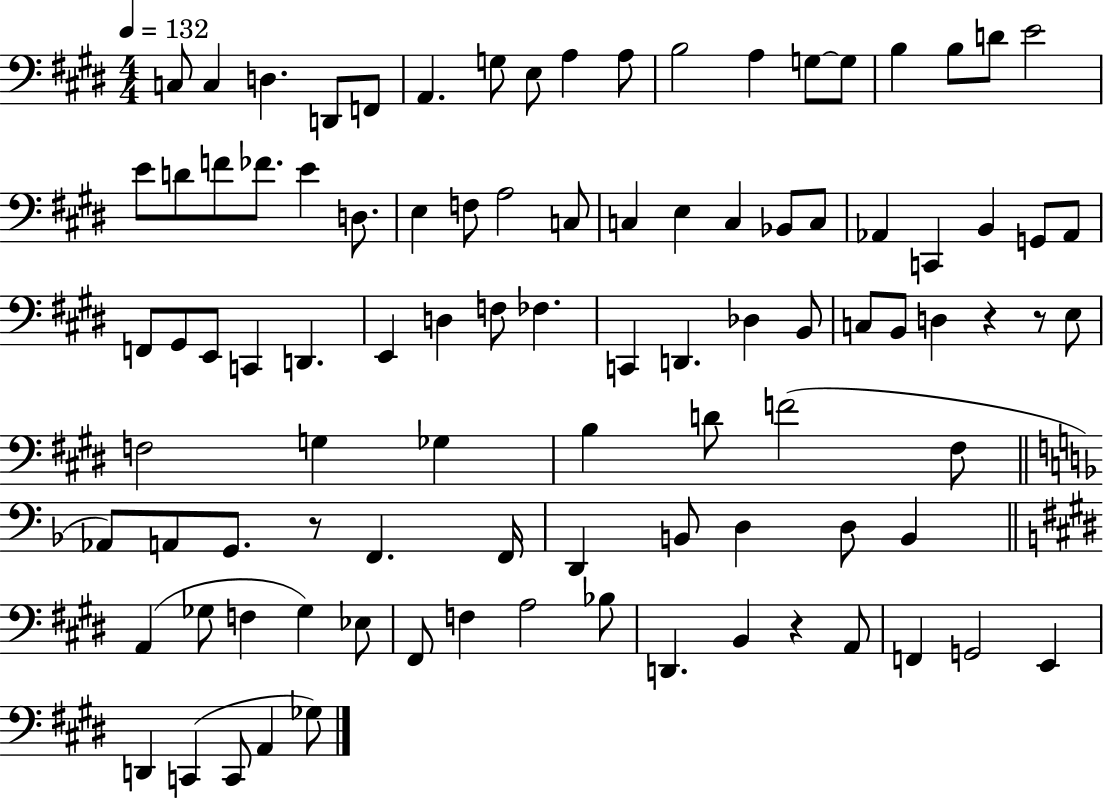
{
  \clef bass
  \numericTimeSignature
  \time 4/4
  \key e \major
  \tempo 4 = 132
  c8 c4 d4. d,8 f,8 | a,4. g8 e8 a4 a8 | b2 a4 g8~ g8 | b4 b8 d'8 e'2 | \break e'8 d'8 f'8 fes'8. e'4 d8. | e4 f8 a2 c8 | c4 e4 c4 bes,8 c8 | aes,4 c,4 b,4 g,8 aes,8 | \break f,8 gis,8 e,8 c,4 d,4. | e,4 d4 f8 fes4. | c,4 d,4. des4 b,8 | c8 b,8 d4 r4 r8 e8 | \break f2 g4 ges4 | b4 d'8 f'2( fis8 | \bar "||" \break \key f \major aes,8) a,8 g,8. r8 f,4. f,16 | d,4 b,8 d4 d8 b,4 | \bar "||" \break \key e \major a,4( ges8 f4 ges4) ees8 | fis,8 f4 a2 bes8 | d,4. b,4 r4 a,8 | f,4 g,2 e,4 | \break d,4 c,4( c,8 a,4 ges8) | \bar "|."
}